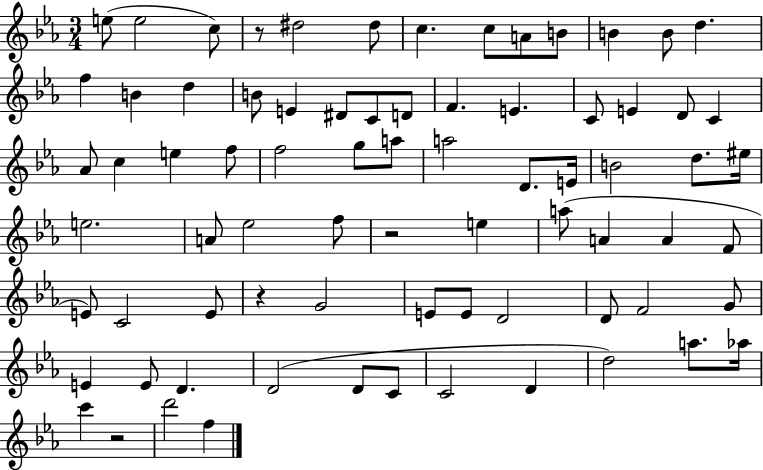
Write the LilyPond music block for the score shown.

{
  \clef treble
  \numericTimeSignature
  \time 3/4
  \key ees \major
  e''8( e''2 c''8) | r8 dis''2 dis''8 | c''4. c''8 a'8 b'8 | b'4 b'8 d''4. | \break f''4 b'4 d''4 | b'8 e'4 dis'8 c'8 d'8 | f'4. e'4. | c'8 e'4 d'8 c'4 | \break aes'8 c''4 e''4 f''8 | f''2 g''8 a''8 | a''2 d'8. e'16 | b'2 d''8. eis''16 | \break e''2. | a'8 ees''2 f''8 | r2 e''4 | a''8( a'4 a'4 f'8 | \break e'8) c'2 e'8 | r4 g'2 | e'8 e'8 d'2 | d'8 f'2 g'8 | \break e'4 e'8 d'4. | d'2( d'8 c'8 | c'2 d'4 | d''2) a''8. aes''16 | \break c'''4 r2 | d'''2 f''4 | \bar "|."
}